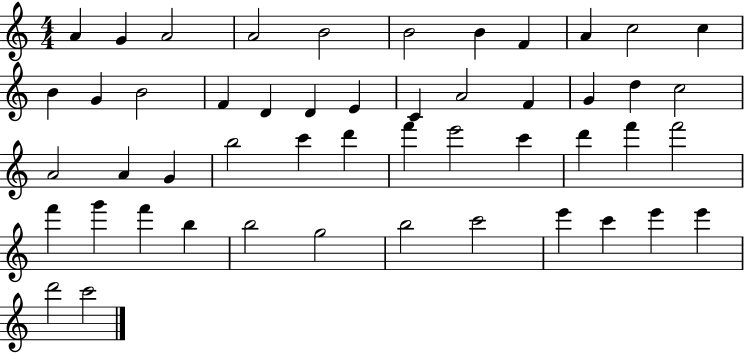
A4/q G4/q A4/h A4/h B4/h B4/h B4/q F4/q A4/q C5/h C5/q B4/q G4/q B4/h F4/q D4/q D4/q E4/q C4/q A4/h F4/q G4/q D5/q C5/h A4/h A4/q G4/q B5/h C6/q D6/q F6/q E6/h C6/q D6/q F6/q F6/h F6/q G6/q F6/q B5/q B5/h G5/h B5/h C6/h E6/q C6/q E6/q E6/q D6/h C6/h